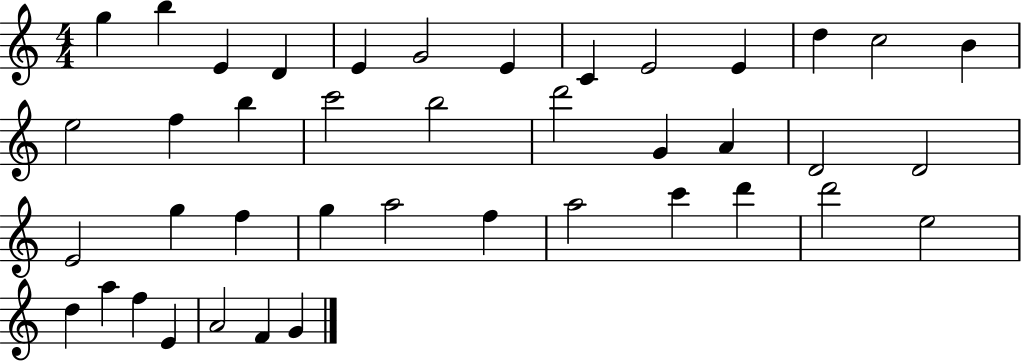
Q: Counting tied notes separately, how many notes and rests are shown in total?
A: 41